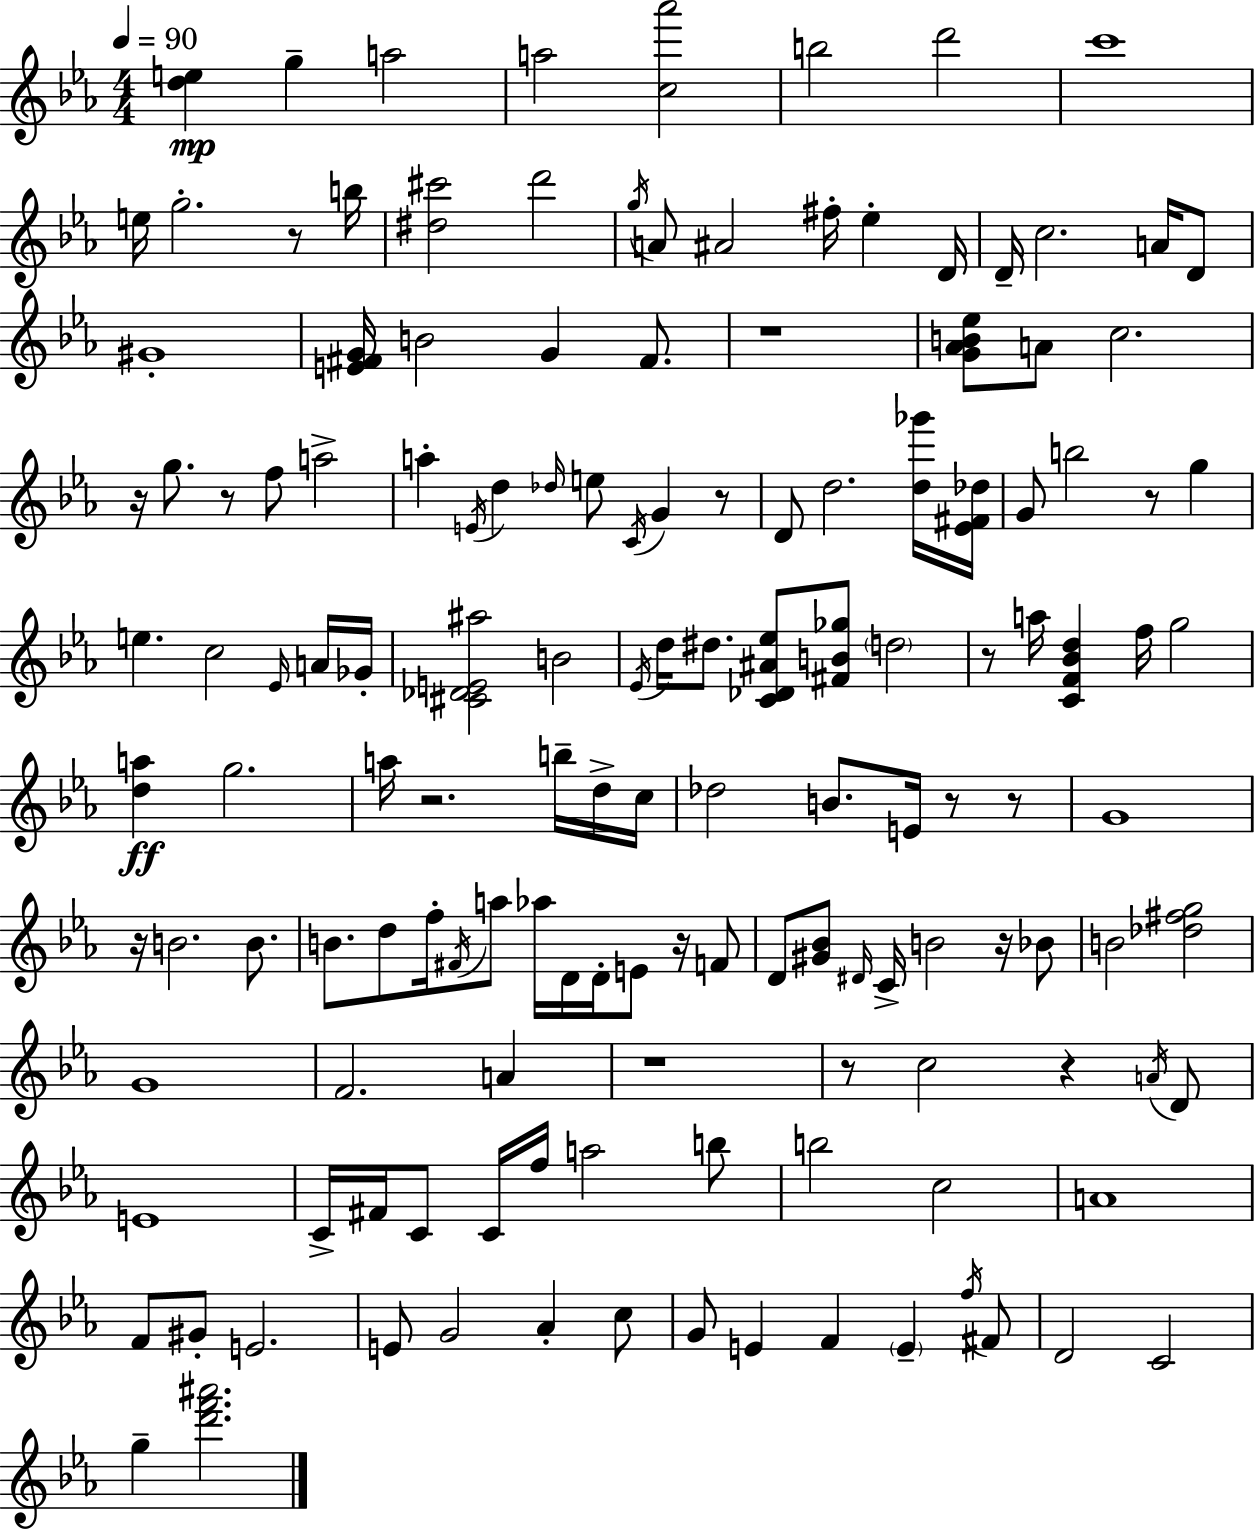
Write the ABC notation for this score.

X:1
T:
M:4/4
L:1/8
Q:1/4=90
K:Eb
!mp![d=e]2 !tenuto!g2 =a4 | =a4 [c_a']4 | =b4 d'4 | c'8 |
=e/2 .g6 z =b/2 | [^d^c']4 =d'4 | {/g/2} =A ^A4 .^f/2 .e2 D/2 | !tenuto!D/2 c6 =A/2 D |
.^G8 | [=E^FG]/2 =B4 G2 ^F3/2 | z8 | [GA=Be] =A c6 |
z/2 g3/2 z f !accent!=a4 | .=a2 {/=E/2} d2 {_d/2} =e {/C/2} G2 z | D d6 [d_g']/2 [E^F_d]/2 | G =b4 z g2 |
=e3 c4 {_E/2} =A/2 ._G/2 | [^C_D=E^a]4 =B4 | {/E/2} d/2 ^d3/2 [C_D^Ae] [^F=B_g] =d4 | z =a/2 [CFBd]2 f/2 g4 |
!ff![d=a]2 g6 | =a/2 z6 !tenuto!=b/2 !accent!d/2 c/2 | _d4 =B3/2 =E/2 z z | G8 |
z/2 =B6 =B3/2 | =B3/2 d .f/2 {/^F/2} =a _a/2 D/2 .D/2 =E z/2 =F | D [^GB] {^D/2} !accent!C/2 =B4 z/2 _B | =B4 [_d^fg]4 |
G8 | F6 =A2 | z8 | z c4 z2 {/=A/2} D |
=E8 | !accent!C/2 ^F/2 C C/2 =f/2 =a4 =b | =b4 c4 | =A8 |
F .^G =E6 | =E G4 .A2 c | G =E2 F2 !tenuto!=E2 {/f/2} ^F | D4 C4 |
!tenuto!g2 [d'f'^a']6 |]